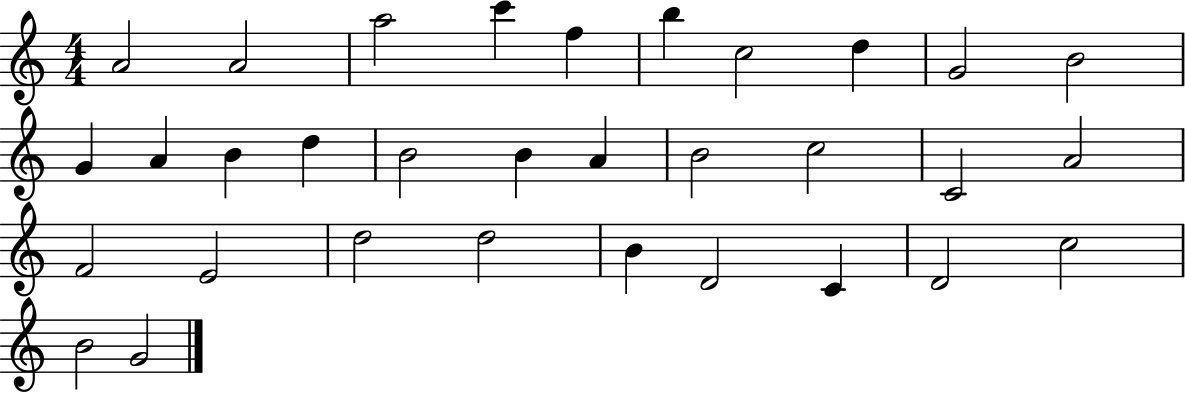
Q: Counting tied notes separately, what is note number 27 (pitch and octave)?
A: D4